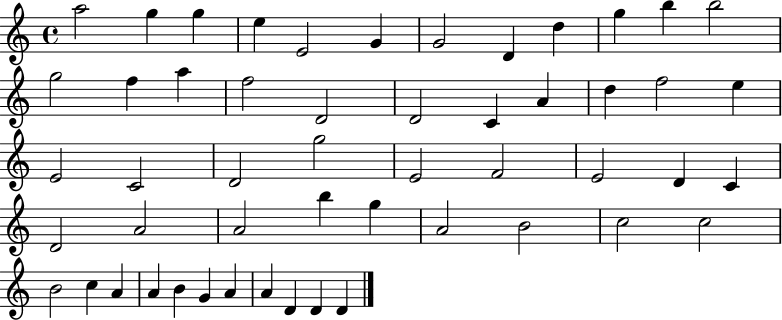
X:1
T:
M:C
L:1/8
K:C
a4 g2 g2 | e2 E4 G2 | G4 D2 d2 | g2 b2 b4 |
g4 f2 a2 | f4 D4 | D4 C2 A2 | d2 f4 e2 |
E4 C4 | D4 g4 | E4 F4 | E4 D2 C2 |
D4 A4 | A4 b2 g2 | A4 B4 | c4 c4 |
B4 c2 A2 | A2 B2 G2 A2 | A2 D2 D2 D2 |]